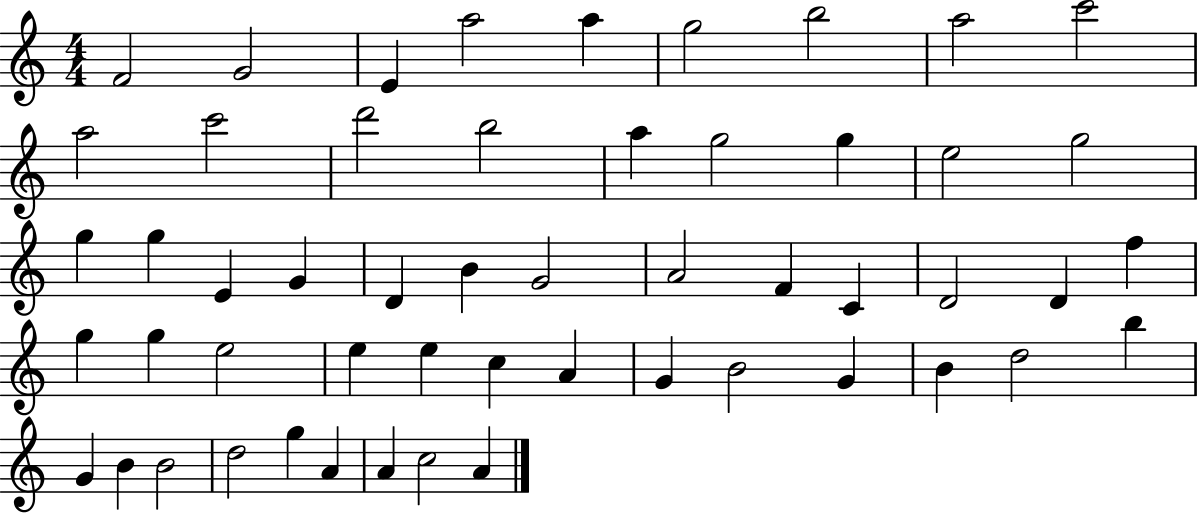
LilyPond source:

{
  \clef treble
  \numericTimeSignature
  \time 4/4
  \key c \major
  f'2 g'2 | e'4 a''2 a''4 | g''2 b''2 | a''2 c'''2 | \break a''2 c'''2 | d'''2 b''2 | a''4 g''2 g''4 | e''2 g''2 | \break g''4 g''4 e'4 g'4 | d'4 b'4 g'2 | a'2 f'4 c'4 | d'2 d'4 f''4 | \break g''4 g''4 e''2 | e''4 e''4 c''4 a'4 | g'4 b'2 g'4 | b'4 d''2 b''4 | \break g'4 b'4 b'2 | d''2 g''4 a'4 | a'4 c''2 a'4 | \bar "|."
}